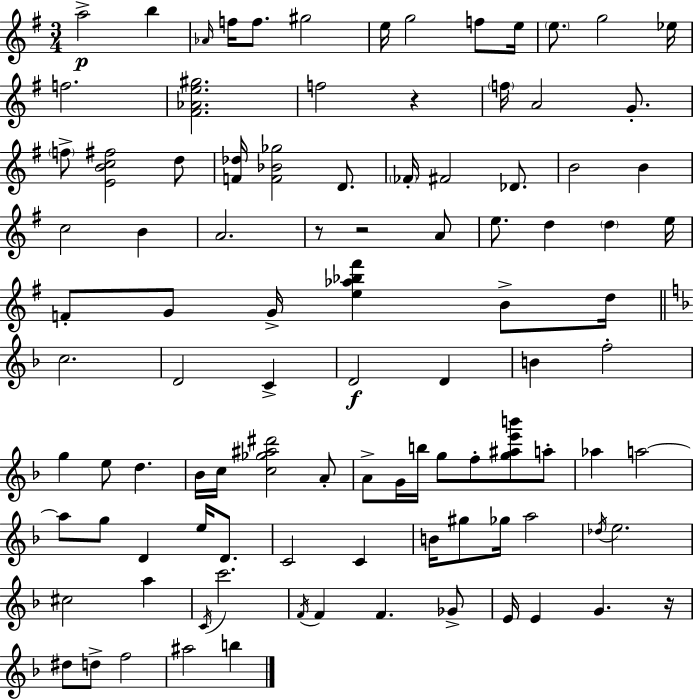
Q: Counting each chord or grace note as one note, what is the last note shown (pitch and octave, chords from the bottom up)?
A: B5